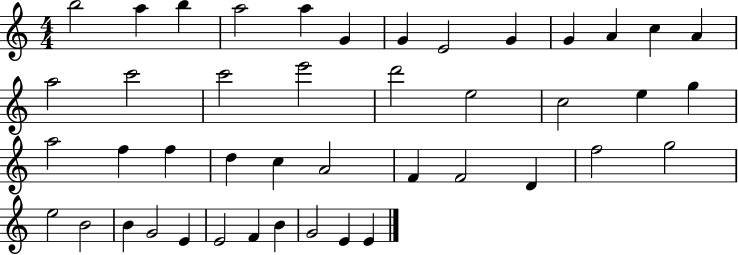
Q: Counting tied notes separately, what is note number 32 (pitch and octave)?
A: F5